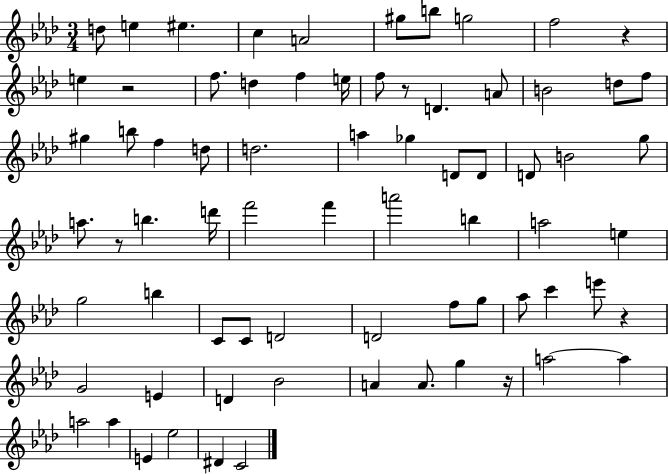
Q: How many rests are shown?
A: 6